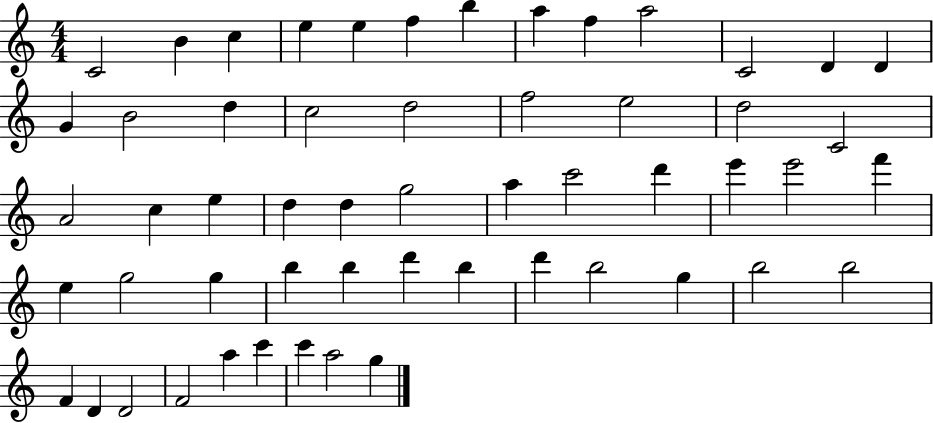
{
  \clef treble
  \numericTimeSignature
  \time 4/4
  \key c \major
  c'2 b'4 c''4 | e''4 e''4 f''4 b''4 | a''4 f''4 a''2 | c'2 d'4 d'4 | \break g'4 b'2 d''4 | c''2 d''2 | f''2 e''2 | d''2 c'2 | \break a'2 c''4 e''4 | d''4 d''4 g''2 | a''4 c'''2 d'''4 | e'''4 e'''2 f'''4 | \break e''4 g''2 g''4 | b''4 b''4 d'''4 b''4 | d'''4 b''2 g''4 | b''2 b''2 | \break f'4 d'4 d'2 | f'2 a''4 c'''4 | c'''4 a''2 g''4 | \bar "|."
}